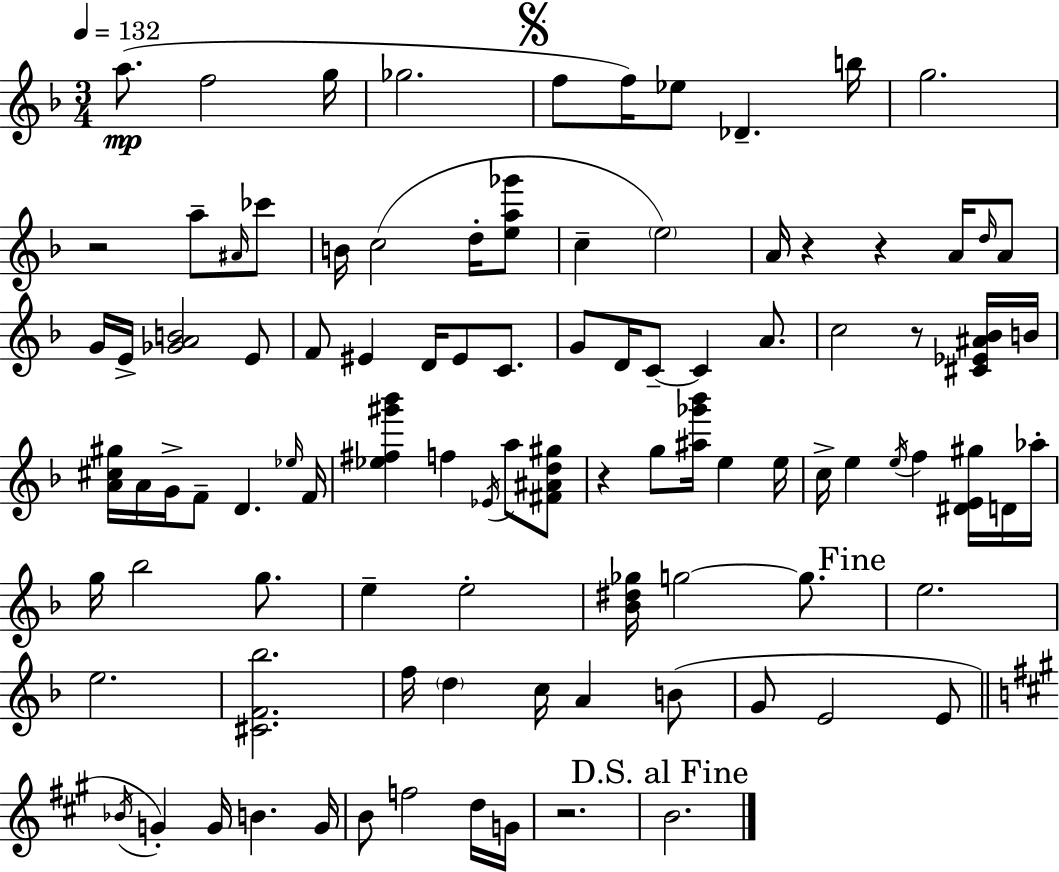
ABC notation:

X:1
T:
M:3/4
L:1/8
Q:1/4=132
K:F
(!mp!a3/2 f4 g/2 | _g6 !segno!| f f/2) _e !tenuto!_D3 =b/2 | g6 |
z4 !tenuto!a {^A/2} _c' | =B/2 (c4 .d/2 [ea_g'] | !tenuto!c2 e4) | A/2 z2 z2 A/2 {d/2} A |
G/2 !accent!E/2 [_GA=B]4 E | F ^E2 D/2 ^E C3/2 | G D/2 !tenuto!C- C2 A3/2 | c4 z [^C_E^AB]/2 =B/2 |
[A^c^g]/2 A/2 !accent!=G/2 !tenuto!F D3 {_e/2} F/2 | [_e^f^g'b']2 =f2 {/_E/2} a [^F^Ad^g] | z2 g [^a_g'b']/2 e2 e/2 | !accent!c/2 e2 {/e/2} f2 [^DE^g]/2 =D/2 ._a/2 |
g/2 b4 g3/2 | !tenuto!e2 .e4 | [B^d_g]/2 =g4- =g3/2 "^Fine"| e6 |
e6 | [^CFb]6 | f/2 d2 c/2 A2 (=B | G E4 E ||
K:A
{/_B/2} .=G2) =G/2 =B3 =G/2 | B =f4 d/2 =G/2 | z6 | B6 "^D.S. al Fine"|]